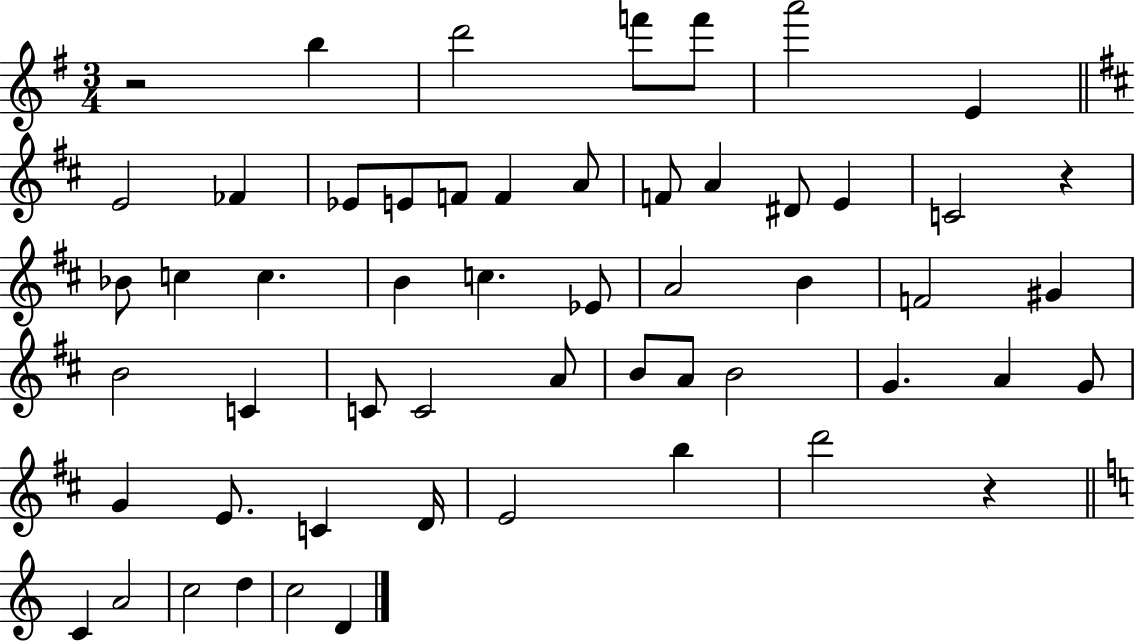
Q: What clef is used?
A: treble